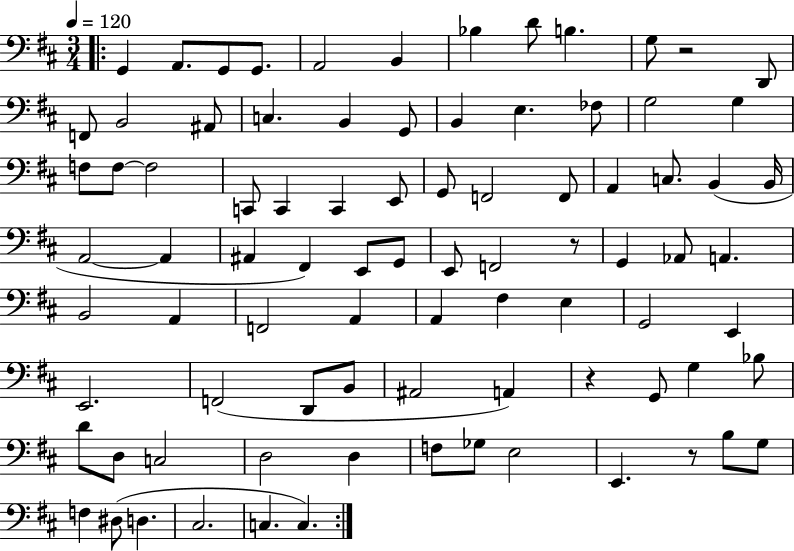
X:1
T:
M:3/4
L:1/8
Q:1/4=120
K:D clef=bass
|: G,,2 A,,3/2 G,, G,,3/2 | A,,4 B,,2 | _B,2 D =B,3 | G, z4 D,, |
=F,, B,,4 ^A,, | =C,3 B,,2 G,, | B,,2 E,3 _F, | G,4 G,2 |
=F, =F,- =F,4 | =C,, =C,,2 =C,,2 E,, | G,, =F,,4 =F,, | A,,2 =C,3/2 (B,,2 B,,/2 |
A,,4- A,,2 | ^A,,2 F,,2) E,, G,, | E,, =F,,4 z | G,,2 _A,, =A,,3 |
B,,4 A,,2 | =F,,4 A,,2 | A,,2 F,2 E,2 | G,,4 E,,2 |
E,,6 | (=F,,4 D,, B,, | ^A,,4 =A,,2) | z2 G,, G,2 _B, |
D D, =C,4 | D,4 D,2 | =F, _G, E,4 | E,,3 z B, G, |
=F,2 (^D, =D,3 | C,6 | =C,3 =C,3) :|